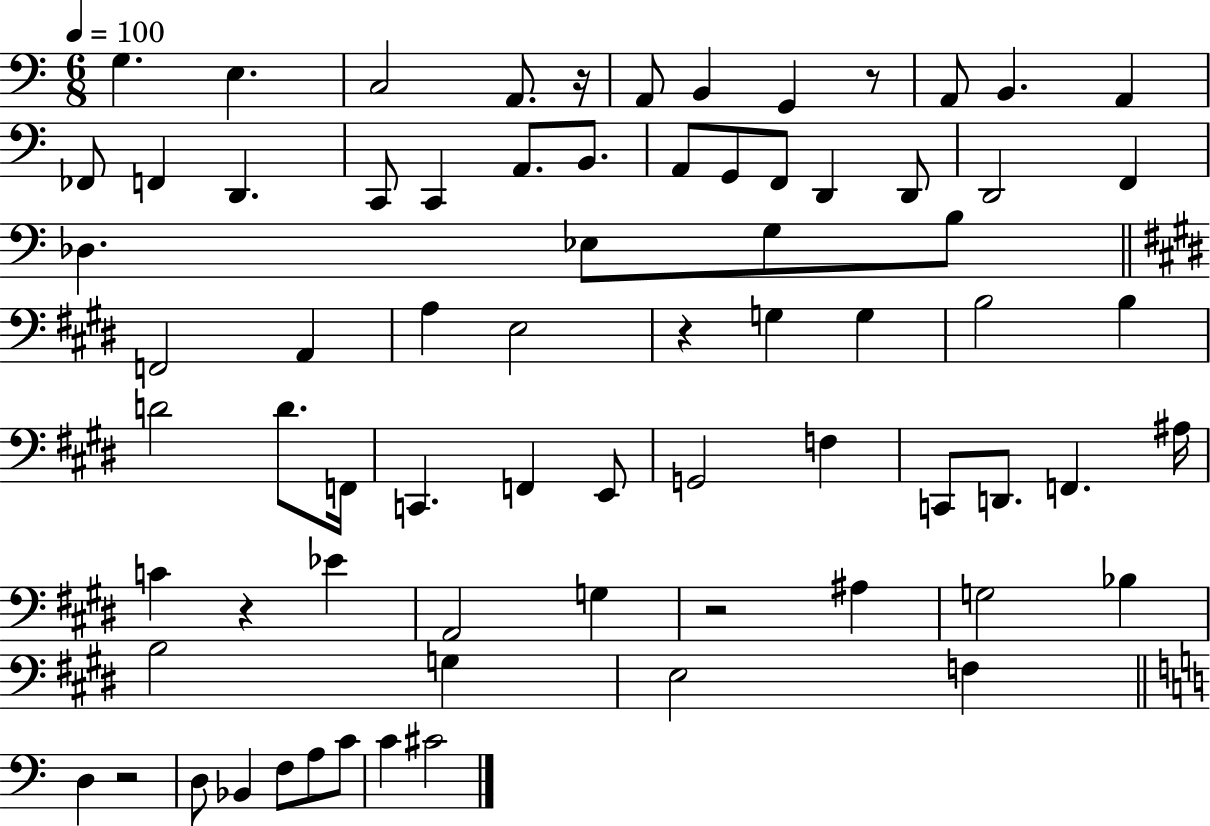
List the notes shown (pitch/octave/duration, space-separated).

G3/q. E3/q. C3/h A2/e. R/s A2/e B2/q G2/q R/e A2/e B2/q. A2/q Fb2/e F2/q D2/q. C2/e C2/q A2/e. B2/e. A2/e G2/e F2/e D2/q D2/e D2/h F2/q Db3/q. Eb3/e G3/e B3/e F2/h A2/q A3/q E3/h R/q G3/q G3/q B3/h B3/q D4/h D4/e. F2/s C2/q. F2/q E2/e G2/h F3/q C2/e D2/e. F2/q. A#3/s C4/q R/q Eb4/q A2/h G3/q R/h A#3/q G3/h Bb3/q B3/h G3/q E3/h F3/q D3/q R/h D3/e Bb2/q F3/e A3/e C4/e C4/q C#4/h